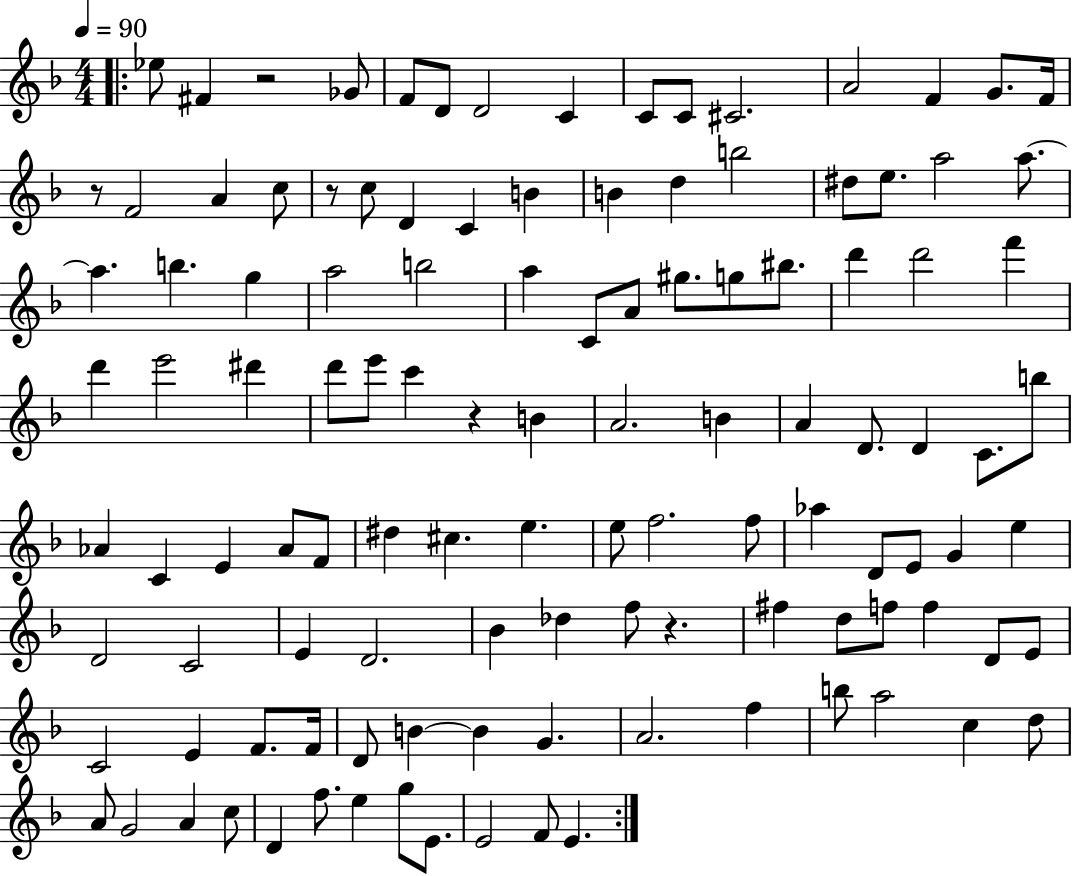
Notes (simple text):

Eb5/e F#4/q R/h Gb4/e F4/e D4/e D4/h C4/q C4/e C4/e C#4/h. A4/h F4/q G4/e. F4/s R/e F4/h A4/q C5/e R/e C5/e D4/q C4/q B4/q B4/q D5/q B5/h D#5/e E5/e. A5/h A5/e. A5/q. B5/q. G5/q A5/h B5/h A5/q C4/e A4/e G#5/e. G5/e B#5/e. D6/q D6/h F6/q D6/q E6/h D#6/q D6/e E6/e C6/q R/q B4/q A4/h. B4/q A4/q D4/e. D4/q C4/e. B5/e Ab4/q C4/q E4/q Ab4/e F4/e D#5/q C#5/q. E5/q. E5/e F5/h. F5/e Ab5/q D4/e E4/e G4/q E5/q D4/h C4/h E4/q D4/h. Bb4/q Db5/q F5/e R/q. F#5/q D5/e F5/e F5/q D4/e E4/e C4/h E4/q F4/e. F4/s D4/e B4/q B4/q G4/q. A4/h. F5/q B5/e A5/h C5/q D5/e A4/e G4/h A4/q C5/e D4/q F5/e. E5/q G5/e E4/e. E4/h F4/e E4/q.